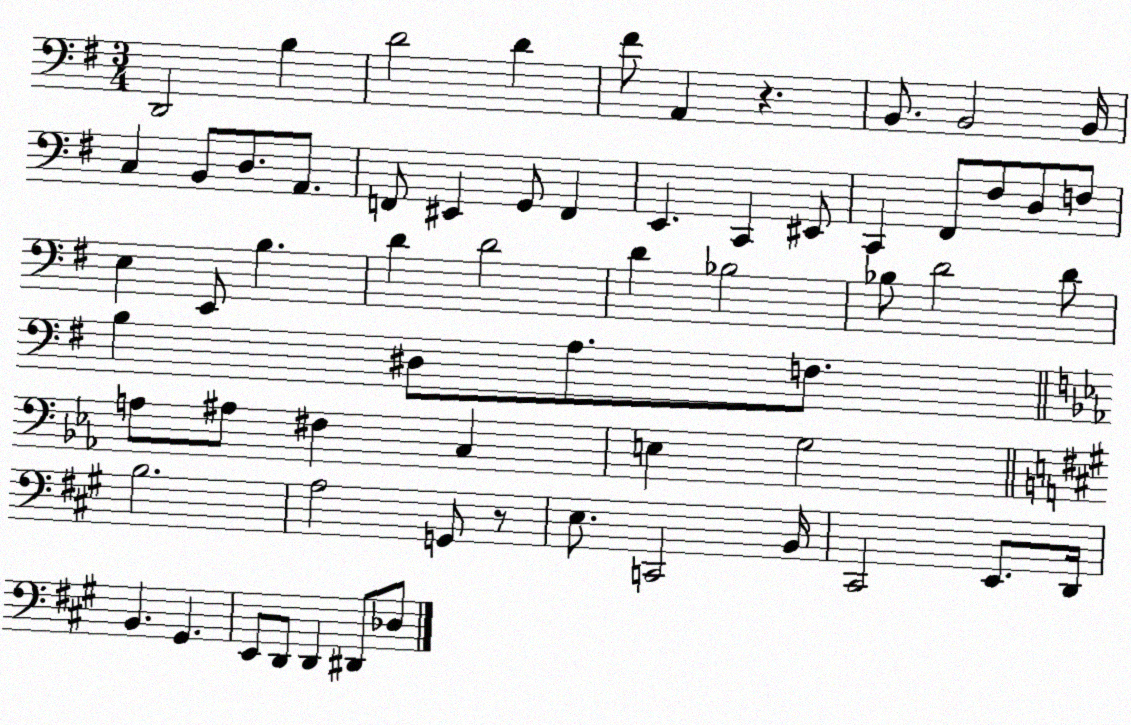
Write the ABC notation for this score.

X:1
T:
M:3/4
L:1/8
K:G clef=bass
D,,4 B,2 | D4 D2 | F A,,2 z3 | B,,3/2 B,,4 B,,/2 |
C,2 B,, D,3/2 A,,3/2 | =F,, ^E,,2 G,, =F,,2 | E,,3 C,,2 ^E,, | C,,2 F,, F, D, =F, |
E,2 E,, B,3 | D2 D4 | D2 _B,4 | _B, D4 D |
B,2 ^D, A,3/2 =F,3/2 ||
K:Eb clef=bass
=A, ^A, ^F,2 C,2 | =E,2 G,4 ||
K:A clef=bass
B,6 | A,4 =G,, z | E,3/2 =C,,4 B,,/2 | C,,4 E,,3/2 D,,/2 |
B,,3 G,,3 | E,, D,, D,,2 ^D,, _D, |]